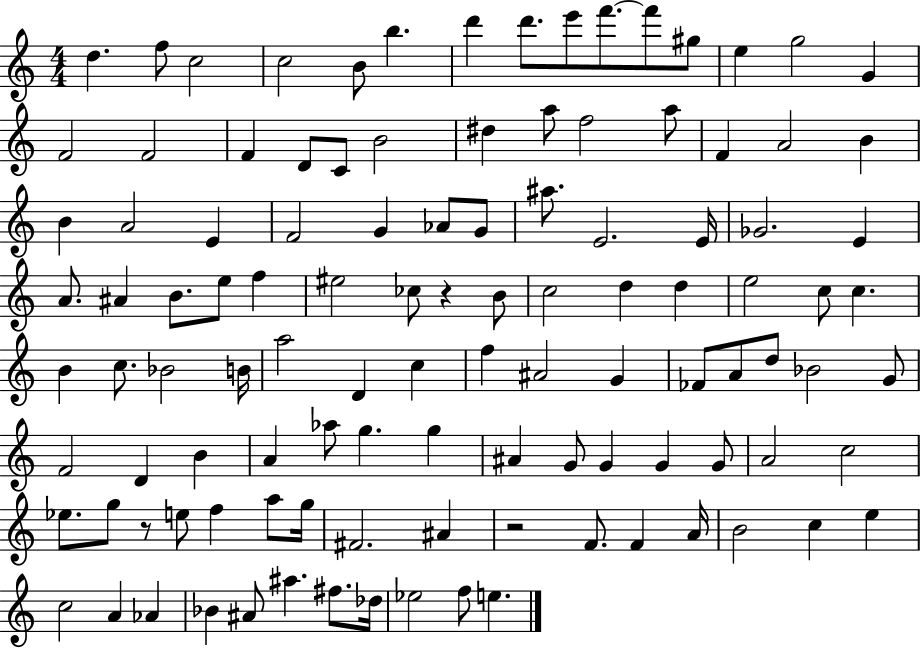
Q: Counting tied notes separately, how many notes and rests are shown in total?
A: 111